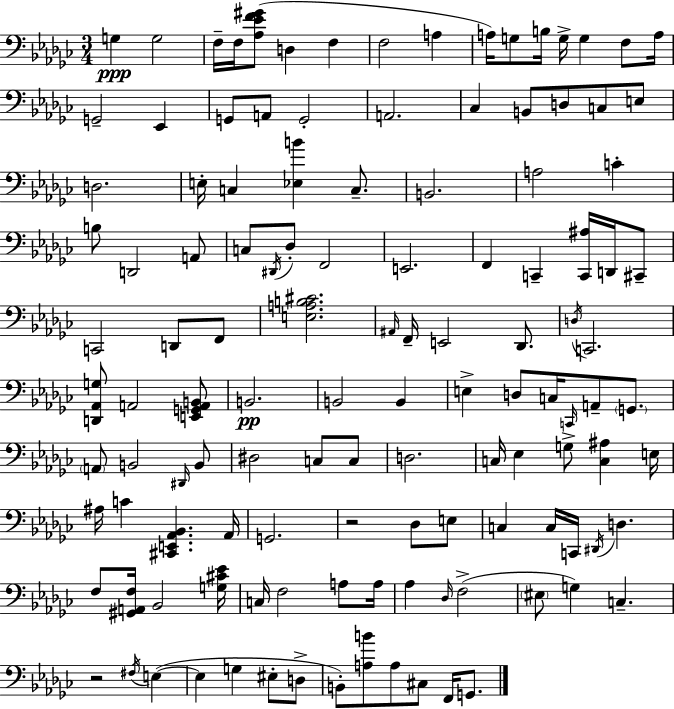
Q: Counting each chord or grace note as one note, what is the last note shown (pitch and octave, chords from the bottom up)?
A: G2